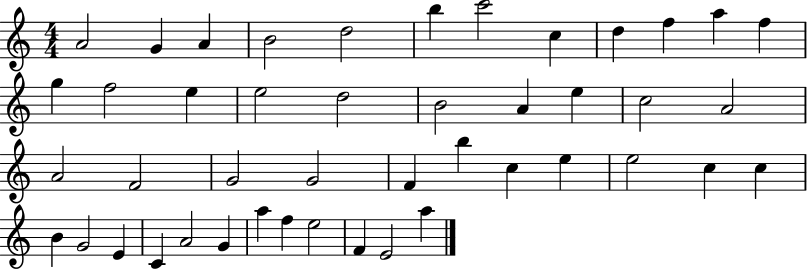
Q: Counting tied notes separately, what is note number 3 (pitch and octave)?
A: A4